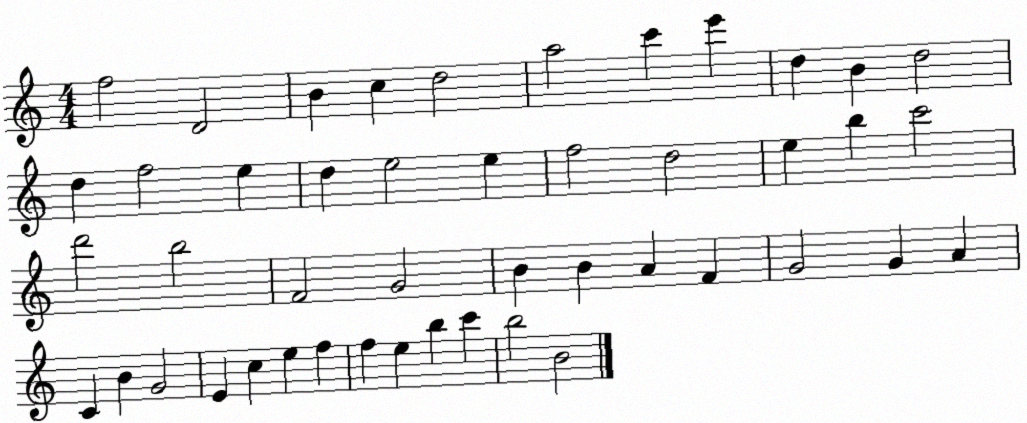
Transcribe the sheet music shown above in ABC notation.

X:1
T:
M:4/4
L:1/8
K:C
f4 D4 | B2 c2 d4 | a4 c'2 e'2 | d2 B2 d4 |
d2 f4 e2 | d2 e4 e2 | f4 d4 | e2 b2 c'4 |
d'4 b4 | F4 G4 | B2 B2 A2 F2 | G4 G2 A2 |
C2 B2 G4 | E2 c2 e2 f2 | f2 e2 b2 c'2 | b4 B4 |]